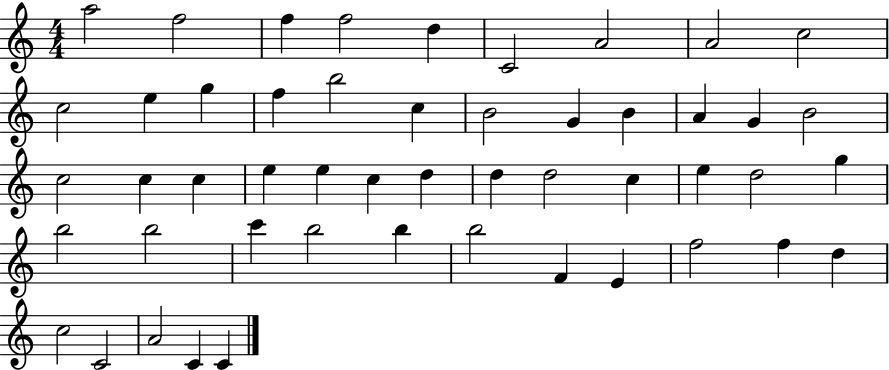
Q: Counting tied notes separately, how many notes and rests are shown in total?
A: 50